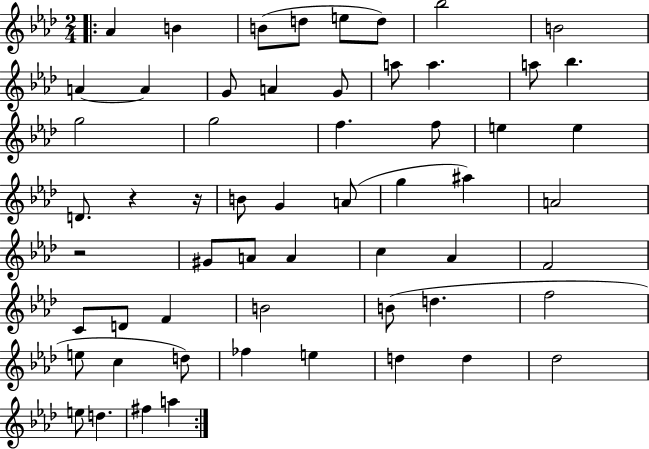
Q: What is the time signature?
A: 2/4